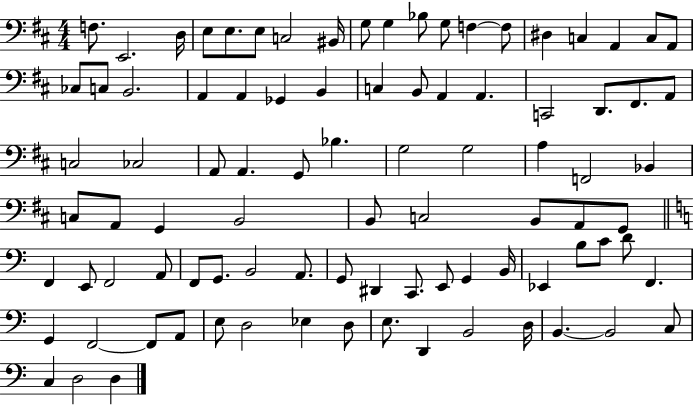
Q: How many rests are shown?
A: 0